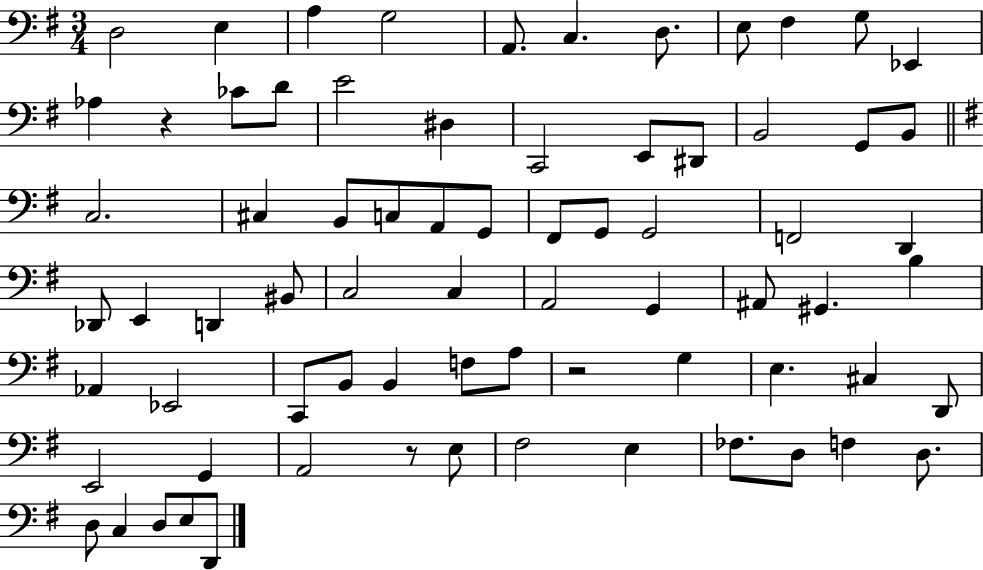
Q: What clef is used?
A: bass